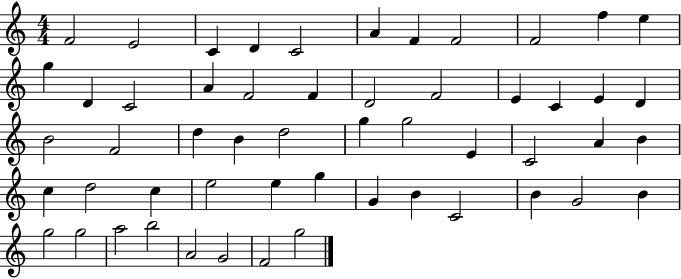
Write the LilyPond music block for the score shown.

{
  \clef treble
  \numericTimeSignature
  \time 4/4
  \key c \major
  f'2 e'2 | c'4 d'4 c'2 | a'4 f'4 f'2 | f'2 f''4 e''4 | \break g''4 d'4 c'2 | a'4 f'2 f'4 | d'2 f'2 | e'4 c'4 e'4 d'4 | \break b'2 f'2 | d''4 b'4 d''2 | g''4 g''2 e'4 | c'2 a'4 b'4 | \break c''4 d''2 c''4 | e''2 e''4 g''4 | g'4 b'4 c'2 | b'4 g'2 b'4 | \break g''2 g''2 | a''2 b''2 | a'2 g'2 | f'2 g''2 | \break \bar "|."
}